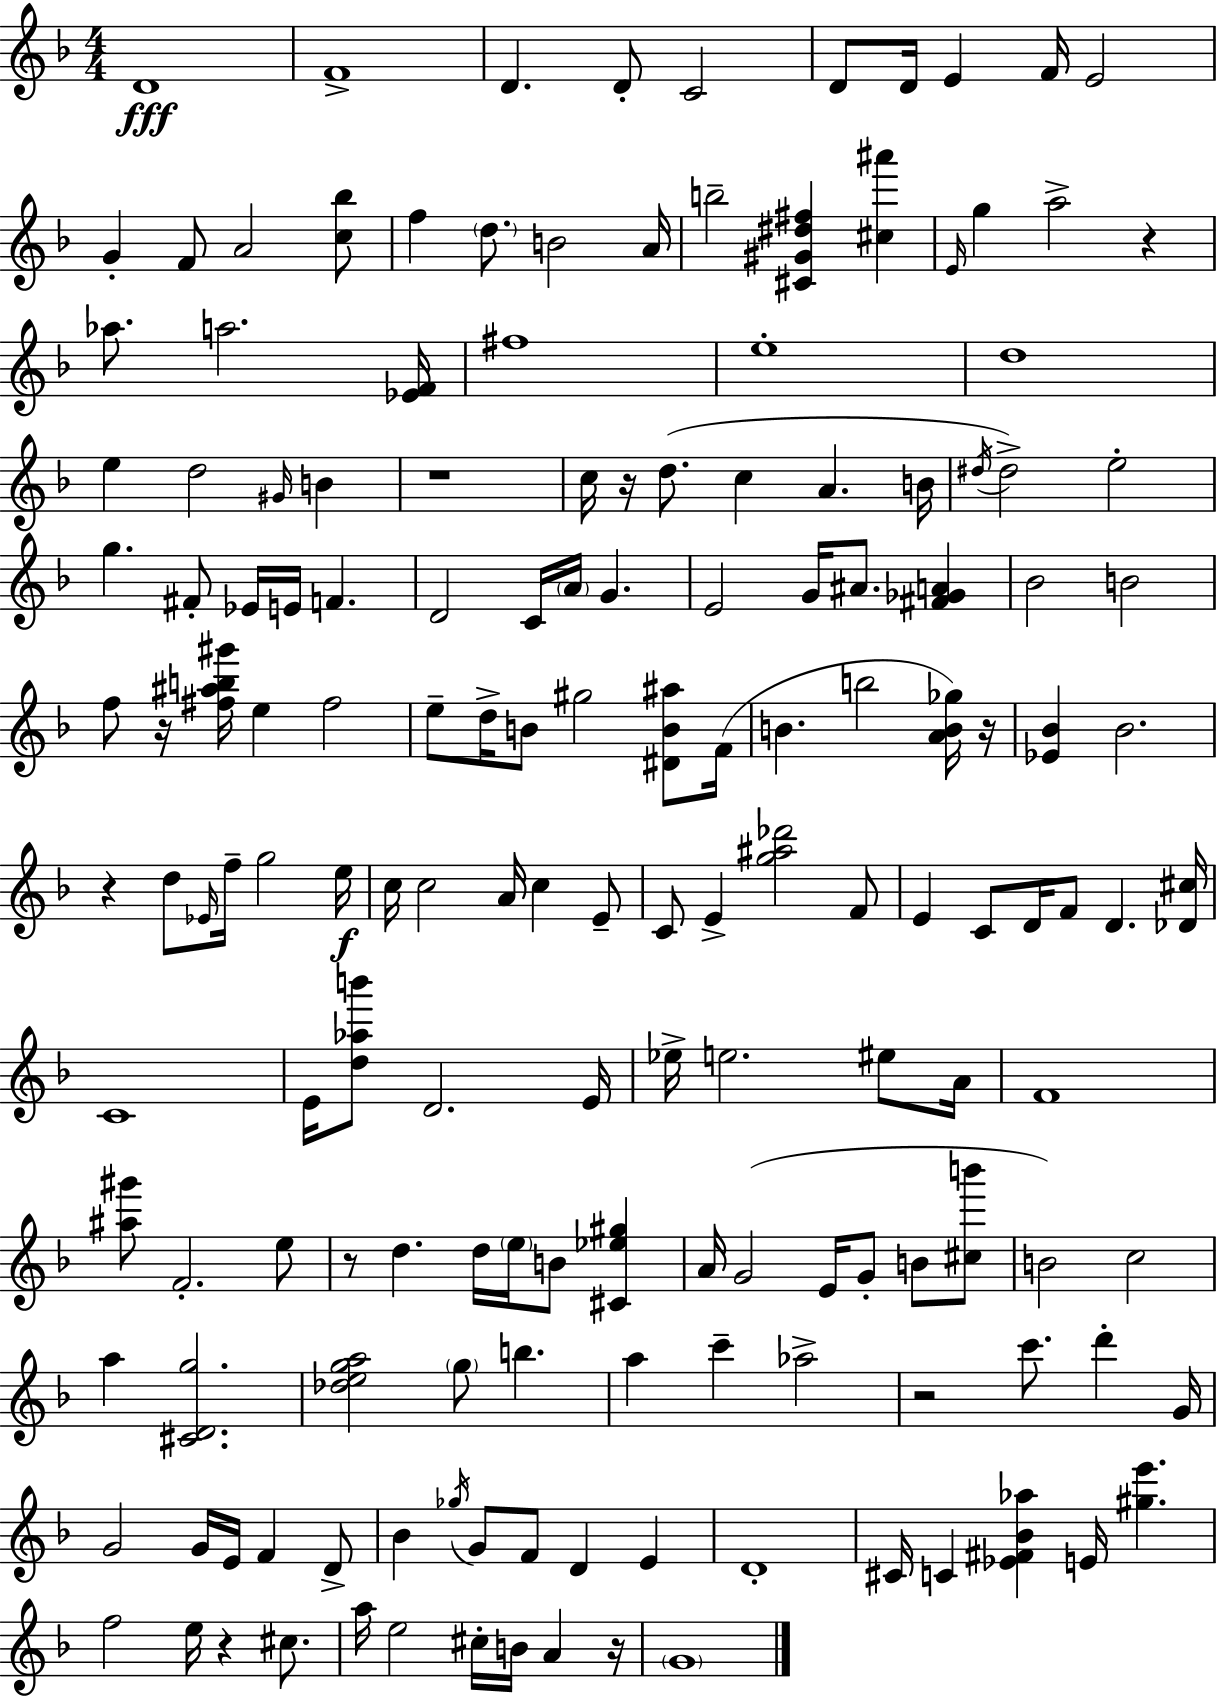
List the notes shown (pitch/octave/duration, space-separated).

D4/w F4/w D4/q. D4/e C4/h D4/e D4/s E4/q F4/s E4/h G4/q F4/e A4/h [C5,Bb5]/e F5/q D5/e. B4/h A4/s B5/h [C#4,G#4,D#5,F#5]/q [C#5,A#6]/q {E4/s} G5/q A5/h R/q Ab5/e. A5/h. [Eb4,F4]/s F#5/w E5/w D5/w E5/q D5/h {G#4/s} B4/q R/w C5/s R/s D5/e. C5/q A4/q. B4/s {D#5/s} D#5/h E5/h G5/q. F#4/e Eb4/s E4/s F4/q. D4/h C4/s A4/s G4/q. E4/h G4/s A#4/e. [F#4,Gb4,A4]/q Bb4/h B4/h F5/e R/s [F#5,A#5,B5,G#6]/s E5/q F#5/h E5/e D5/s B4/e G#5/h [D#4,B4,A#5]/e F4/s B4/q. B5/h [A4,B4,Gb5]/s R/s [Eb4,Bb4]/q Bb4/h. R/q D5/e {Eb4/s} F5/s G5/h E5/s C5/s C5/h A4/s C5/q E4/e C4/e E4/q [G5,A#5,Db6]/h F4/e E4/q C4/e D4/s F4/e D4/q. [Db4,C#5]/s C4/w E4/s [D5,Ab5,B6]/e D4/h. E4/s Eb5/s E5/h. E#5/e A4/s F4/w [A#5,G#6]/e F4/h. E5/e R/e D5/q. D5/s E5/s B4/e [C#4,Eb5,G#5]/q A4/s G4/h E4/s G4/e B4/e [C#5,B6]/e B4/h C5/h A5/q [C#4,D4,G5]/h. [Db5,E5,G5,A5]/h G5/e B5/q. A5/q C6/q Ab5/h R/h C6/e. D6/q G4/s G4/h G4/s E4/s F4/q D4/e Bb4/q {Gb5/s} G4/e F4/e D4/q E4/q D4/w C#4/s C4/q [Eb4,F#4,Bb4,Ab5]/q E4/s [G#5,E6]/q. F5/h E5/s R/q C#5/e. A5/s E5/h C#5/s B4/s A4/q R/s G4/w